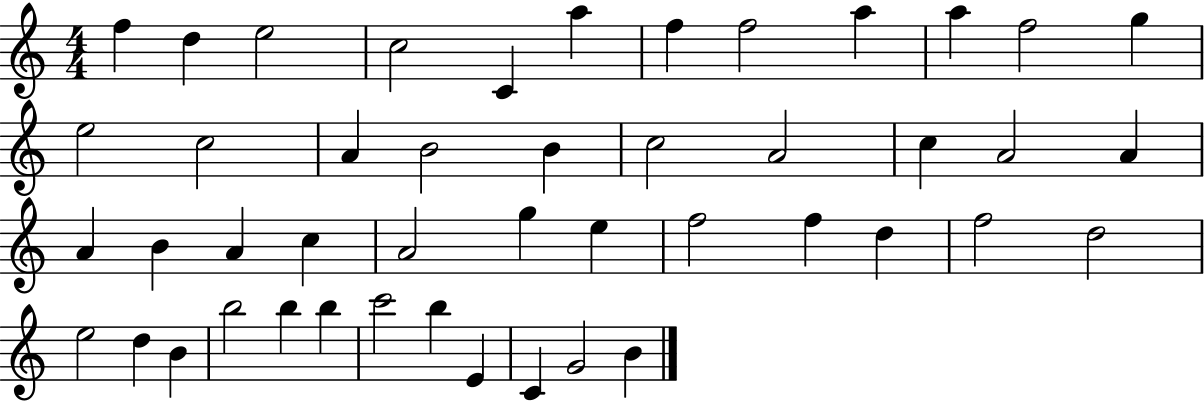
{
  \clef treble
  \numericTimeSignature
  \time 4/4
  \key c \major
  f''4 d''4 e''2 | c''2 c'4 a''4 | f''4 f''2 a''4 | a''4 f''2 g''4 | \break e''2 c''2 | a'4 b'2 b'4 | c''2 a'2 | c''4 a'2 a'4 | \break a'4 b'4 a'4 c''4 | a'2 g''4 e''4 | f''2 f''4 d''4 | f''2 d''2 | \break e''2 d''4 b'4 | b''2 b''4 b''4 | c'''2 b''4 e'4 | c'4 g'2 b'4 | \break \bar "|."
}